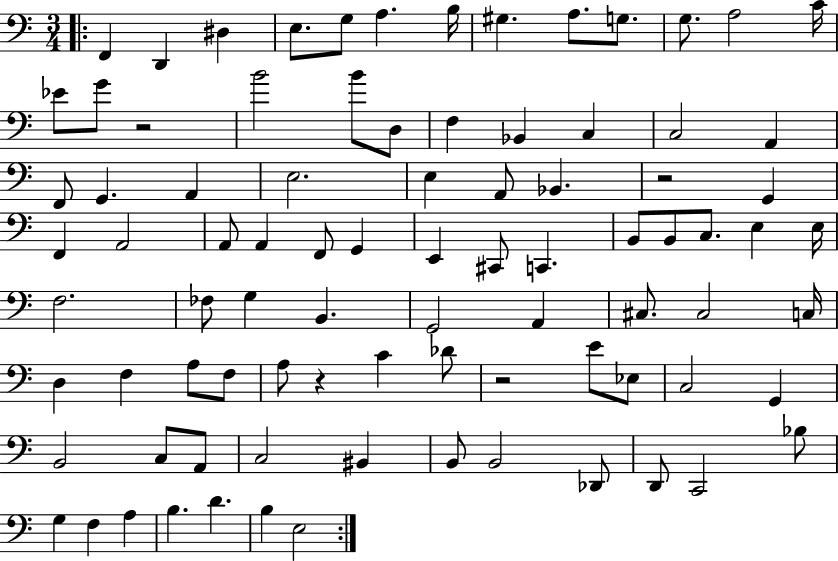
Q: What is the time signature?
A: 3/4